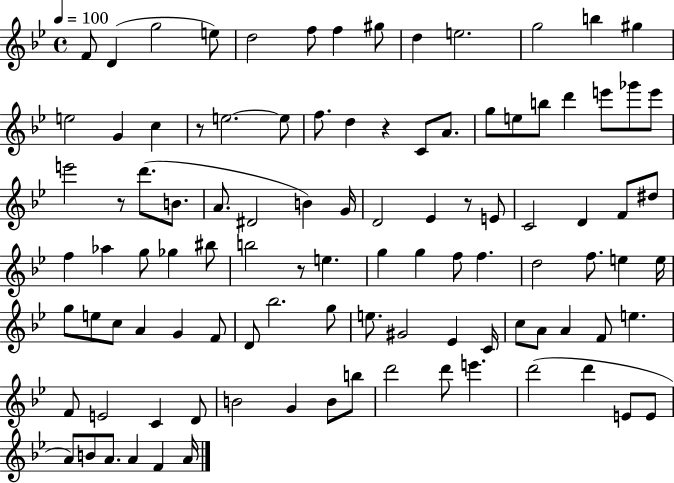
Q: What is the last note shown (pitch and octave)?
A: A4